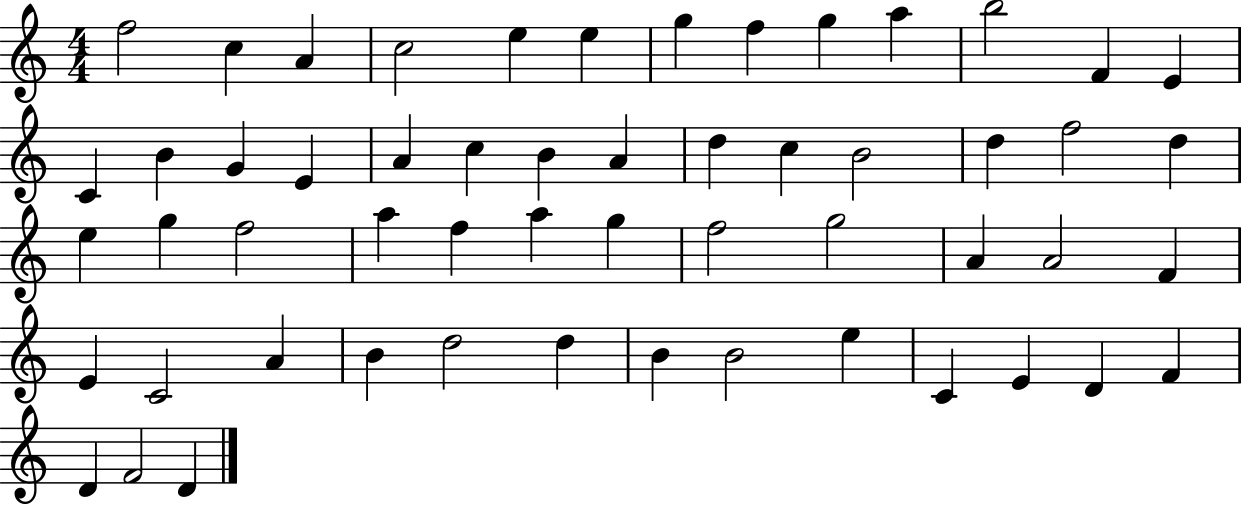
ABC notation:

X:1
T:
M:4/4
L:1/8
K:C
f4 c2 A2 | c4 e2 e2 | g2 f2 g2 a2 | b4 F2 E2 |
C2 B2 G2 E2 | A2 c2 B2 A2 | d2 c2 B4 | d2 f4 d2 |
e2 g2 f4 | a2 f2 a2 g2 | f4 g4 | A2 A4 F2 |
E2 C4 A2 | B2 d4 d2 | B2 B4 e2 | C2 E2 D2 F2 |
D2 F4 D2 |]